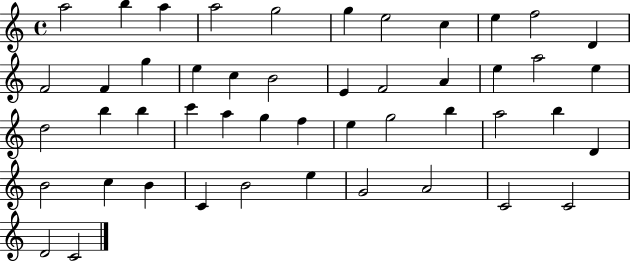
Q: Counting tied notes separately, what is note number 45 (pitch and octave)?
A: C4